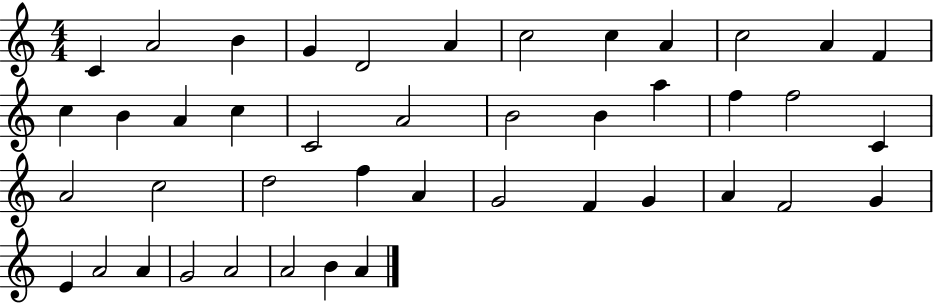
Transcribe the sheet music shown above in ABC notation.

X:1
T:
M:4/4
L:1/8
K:C
C2 A4 B2 | G2 D4 A2 | c4 c2 A2 | c4 A2 F2 |
c2 B2 A2 c2 | C4 A4 | B4 B2 a2 | f2 f4 C2 |
A4 c4 | d4 f2 A2 | G4 F2 G2 | A2 F4 G2 |
E2 A4 A2 | G4 A4 | A4 B2 A2 |]